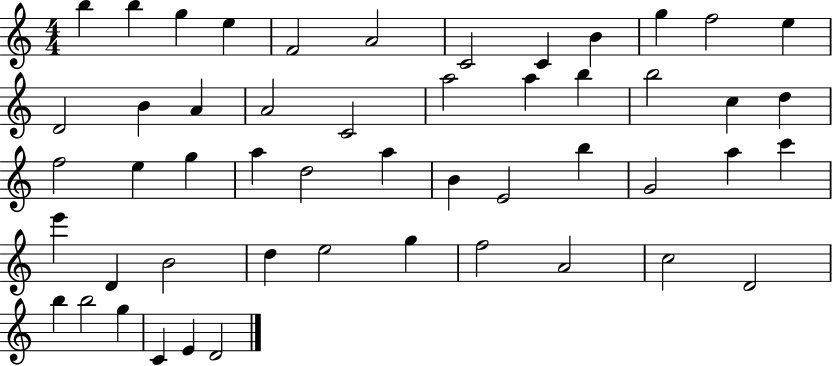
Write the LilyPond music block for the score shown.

{
  \clef treble
  \numericTimeSignature
  \time 4/4
  \key c \major
  b''4 b''4 g''4 e''4 | f'2 a'2 | c'2 c'4 b'4 | g''4 f''2 e''4 | \break d'2 b'4 a'4 | a'2 c'2 | a''2 a''4 b''4 | b''2 c''4 d''4 | \break f''2 e''4 g''4 | a''4 d''2 a''4 | b'4 e'2 b''4 | g'2 a''4 c'''4 | \break e'''4 d'4 b'2 | d''4 e''2 g''4 | f''2 a'2 | c''2 d'2 | \break b''4 b''2 g''4 | c'4 e'4 d'2 | \bar "|."
}